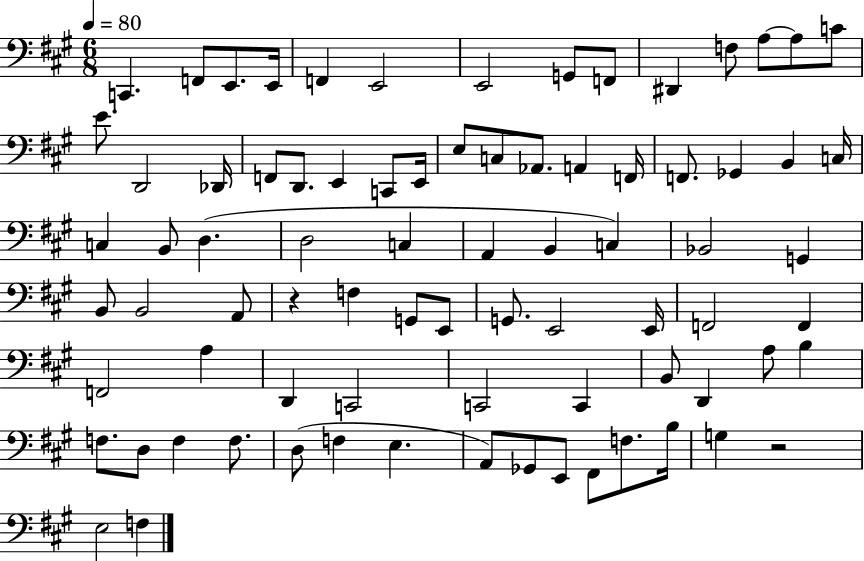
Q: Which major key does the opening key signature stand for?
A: A major